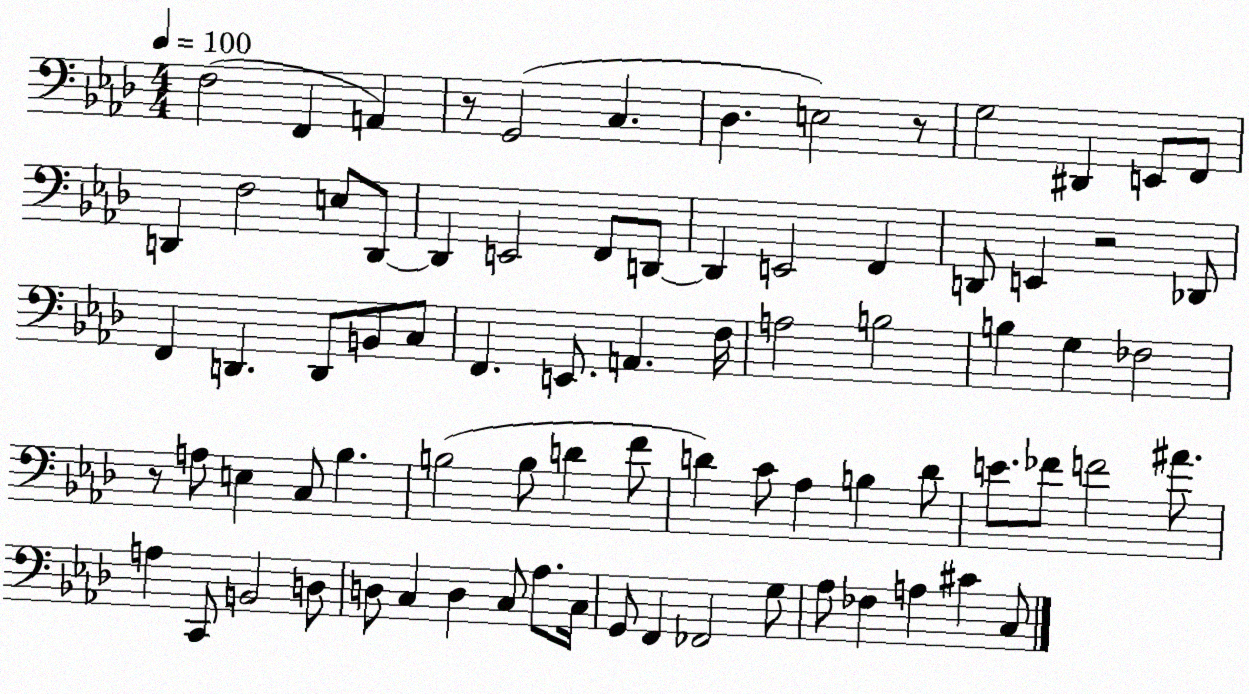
X:1
T:
M:4/4
L:1/8
Q:1/4=100
K:Ab clef=bass
(F,4 F,,2 =A,,2) | z (G,,4 C,3 | D,3 =E,4) z | G,4 ^D,,2 =E,, F,, |
=D,,2 F,4 =E, =D,,- | =D,,2 =E,,4 F,, =D,,- | =D,,2 =E,,4 F,,2 | =D,, =E,,2 z4 _D,, |
F,,2 =D,,3 =D,, =B,, C, | F,,3 =E,,3/2 =A,,3 F,/2 | =A,4 =B,4 | =B,2 G,2 _F,4 |
z =A, =E,2 C, B,3 | (=B,4 =B, =D2 F | =D2) C A,2 =B,2 =D | =E3/2 _F =F4 ^A3/2 |
=A,2 C,, =B,,4 =D, | =D, C,2 =D,2 C, A,3/2 C,/2 | G,, F,,2 _F,,4 G, | A, _F,2 =A,2 ^C2 =C, |]